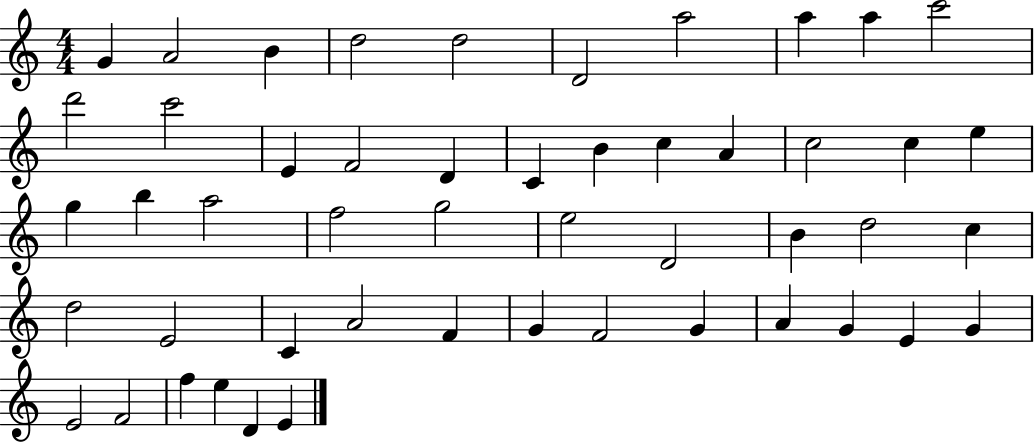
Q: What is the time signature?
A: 4/4